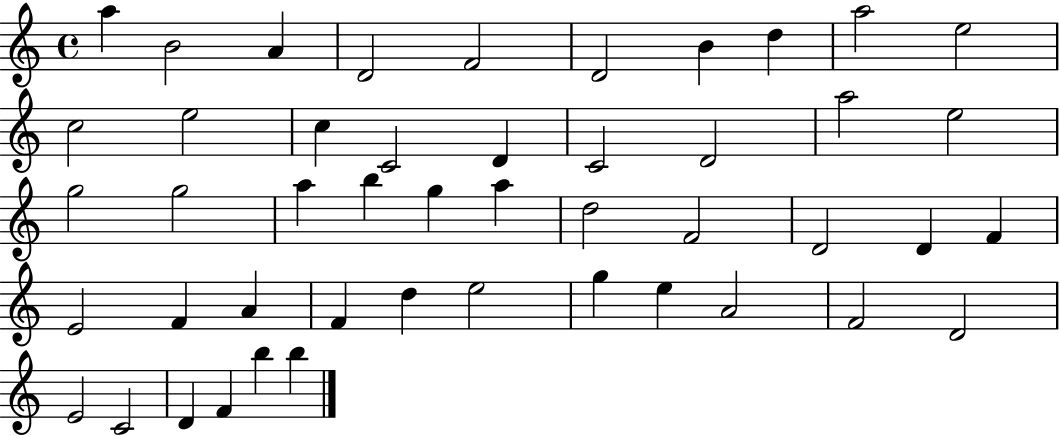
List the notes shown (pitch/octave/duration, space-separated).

A5/q B4/h A4/q D4/h F4/h D4/h B4/q D5/q A5/h E5/h C5/h E5/h C5/q C4/h D4/q C4/h D4/h A5/h E5/h G5/h G5/h A5/q B5/q G5/q A5/q D5/h F4/h D4/h D4/q F4/q E4/h F4/q A4/q F4/q D5/q E5/h G5/q E5/q A4/h F4/h D4/h E4/h C4/h D4/q F4/q B5/q B5/q